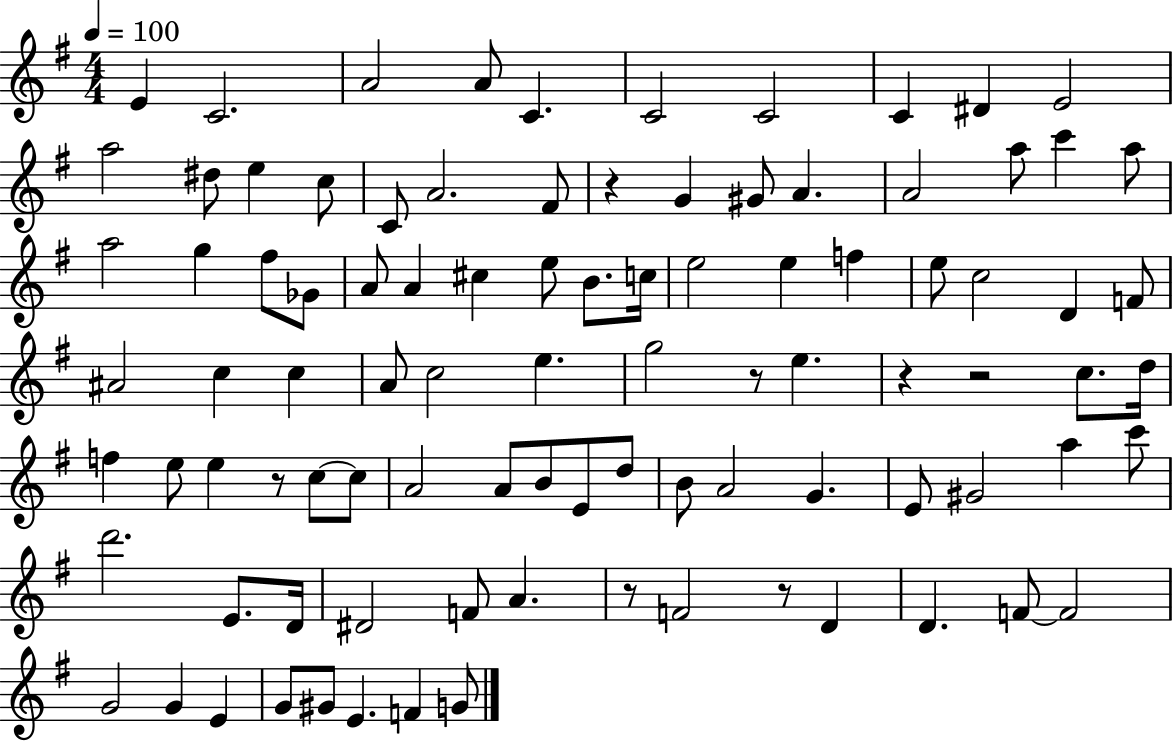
X:1
T:
M:4/4
L:1/8
Q:1/4=100
K:G
E2 C6 | A4 A C3 | C4 C4 | C2 ^D2 E4 |
a4 ^d e2 c | C A6 F | z2 G2 ^G A3 | A4 a c'2 a |
a4 g2 f _G | A A2 ^c2 e B3/2 =c/2 | e4 e2 =f2 | e c4 D2 =F |
^A4 c2 c2 | A c4 e3 | g4 z e3 | z2 z4 c3/2 d/2 |
=f2 e e2 z c- c | A4 A B E d | B A4 G3 | E ^G4 a2 c' |
d'6 E3/2 D/2 | ^D4 =F A3 | z =F4 z D2 | D3 =F- =F4 |
G4 G2 E2 | G ^G E3 =F2 =G |]